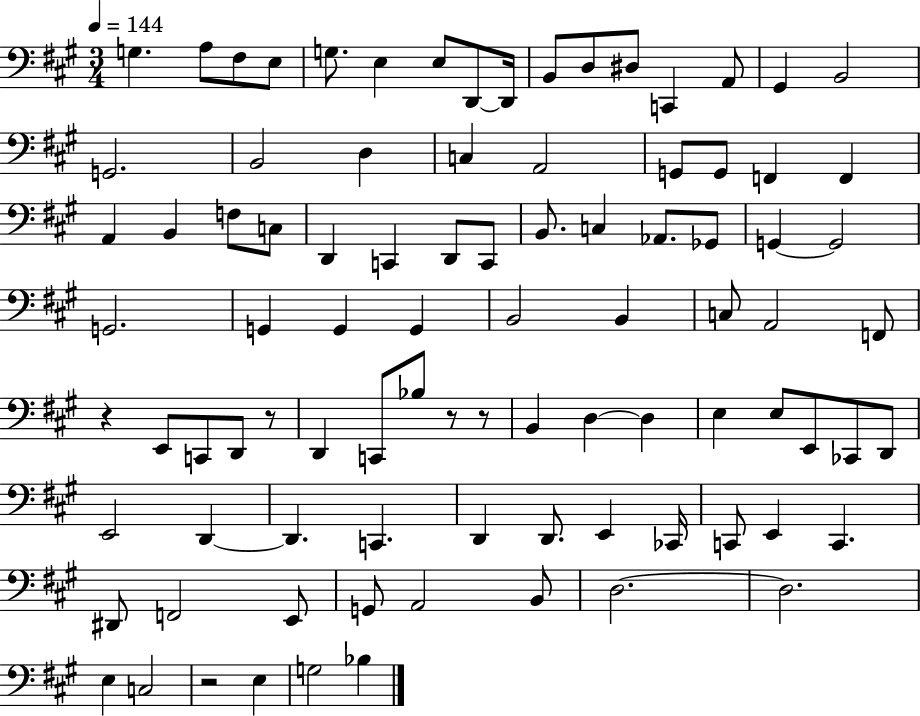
{
  \clef bass
  \numericTimeSignature
  \time 3/4
  \key a \major
  \tempo 4 = 144
  g4. a8 fis8 e8 | g8. e4 e8 d,8~ d,16 | b,8 d8 dis8 c,4 a,8 | gis,4 b,2 | \break g,2. | b,2 d4 | c4 a,2 | g,8 g,8 f,4 f,4 | \break a,4 b,4 f8 c8 | d,4 c,4 d,8 c,8 | b,8. c4 aes,8. ges,8 | g,4~ g,2 | \break g,2. | g,4 g,4 g,4 | b,2 b,4 | c8 a,2 f,8 | \break r4 e,8 c,8 d,8 r8 | d,4 c,8 bes8 r8 r8 | b,4 d4~ d4 | e4 e8 e,8 ces,8 d,8 | \break e,2 d,4~ | d,4. c,4. | d,4 d,8. e,4 ces,16 | c,8 e,4 c,4. | \break dis,8 f,2 e,8 | g,8 a,2 b,8 | d2.~ | d2. | \break e4 c2 | r2 e4 | g2 bes4 | \bar "|."
}